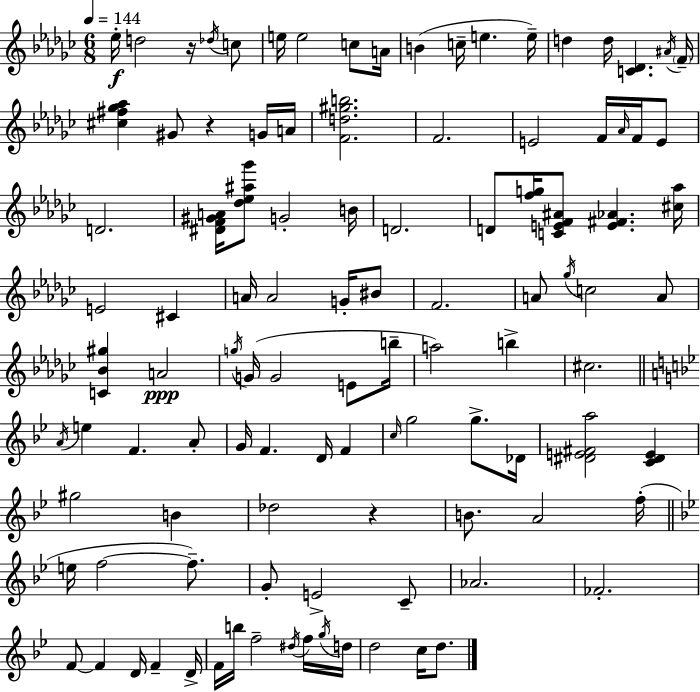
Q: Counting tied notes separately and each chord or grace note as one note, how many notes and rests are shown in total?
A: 106